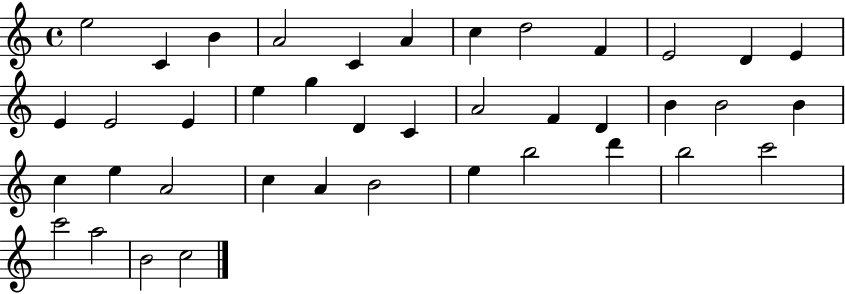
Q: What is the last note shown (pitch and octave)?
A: C5